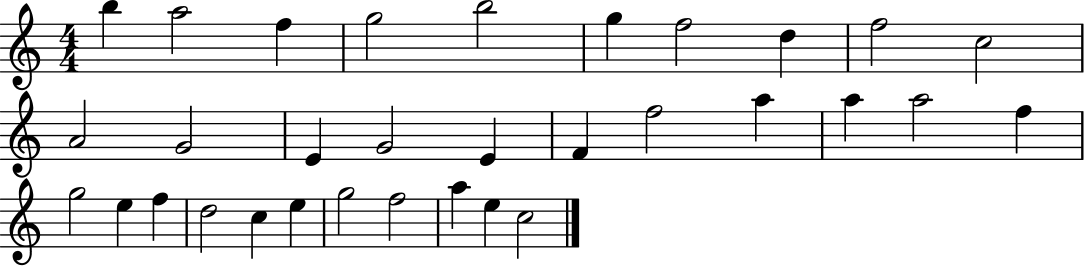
X:1
T:
M:4/4
L:1/8
K:C
b2 a4 f2 | g4 b4 | g2 f4 d2 | f4 c4 |
A4 G4 | E2 G4 E2 | F2 f4 a2 | a2 a4 f2 |
g4 e2 f2 | d4 c2 e2 | g4 f4 | a2 e2 c4 |]